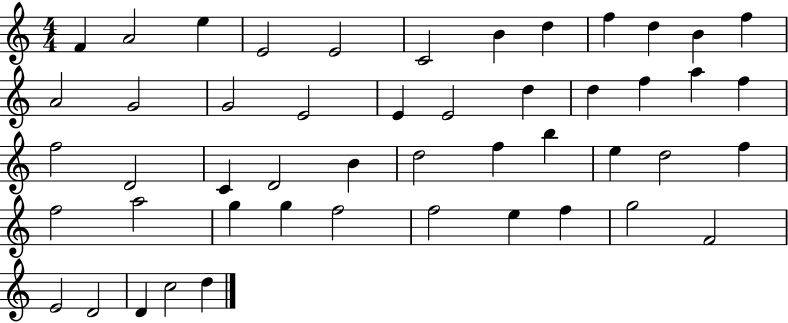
X:1
T:
M:4/4
L:1/8
K:C
F2 A4 e2 | E4 E4 | C4 B2 d2 | f2 d2 B2 f2 |
A4 G4 | G4 E4 | E2 E4 d2 | d2 f2 a2 f2 |
f4 D4 | C2 D4 B2 | d4 f2 b2 | e2 d4 f2 |
f4 a4 | g2 g2 f4 | f4 e2 f2 | g4 F4 |
E4 D4 | D2 c4 d2 |]